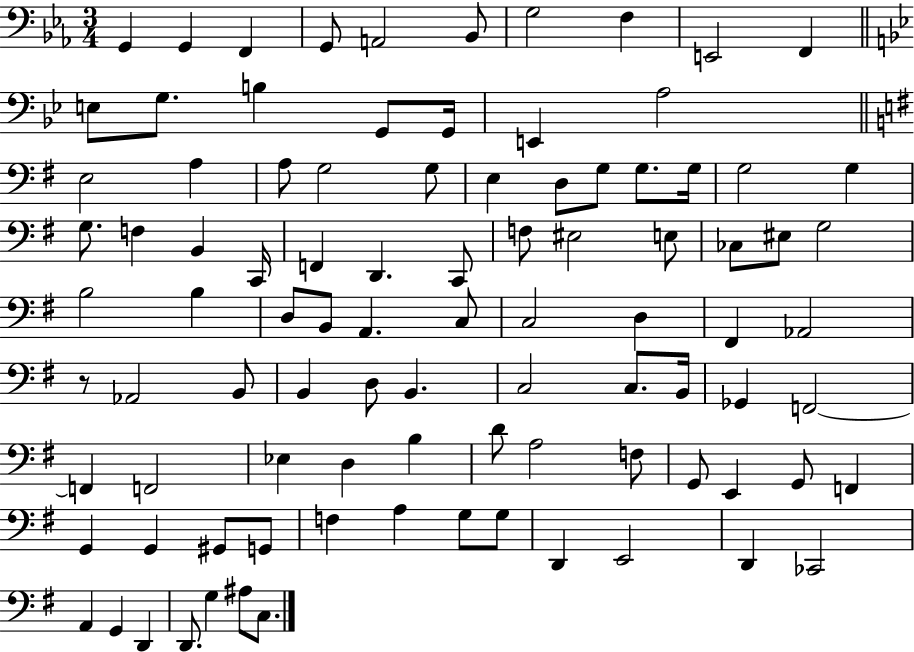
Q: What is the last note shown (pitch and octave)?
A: C3